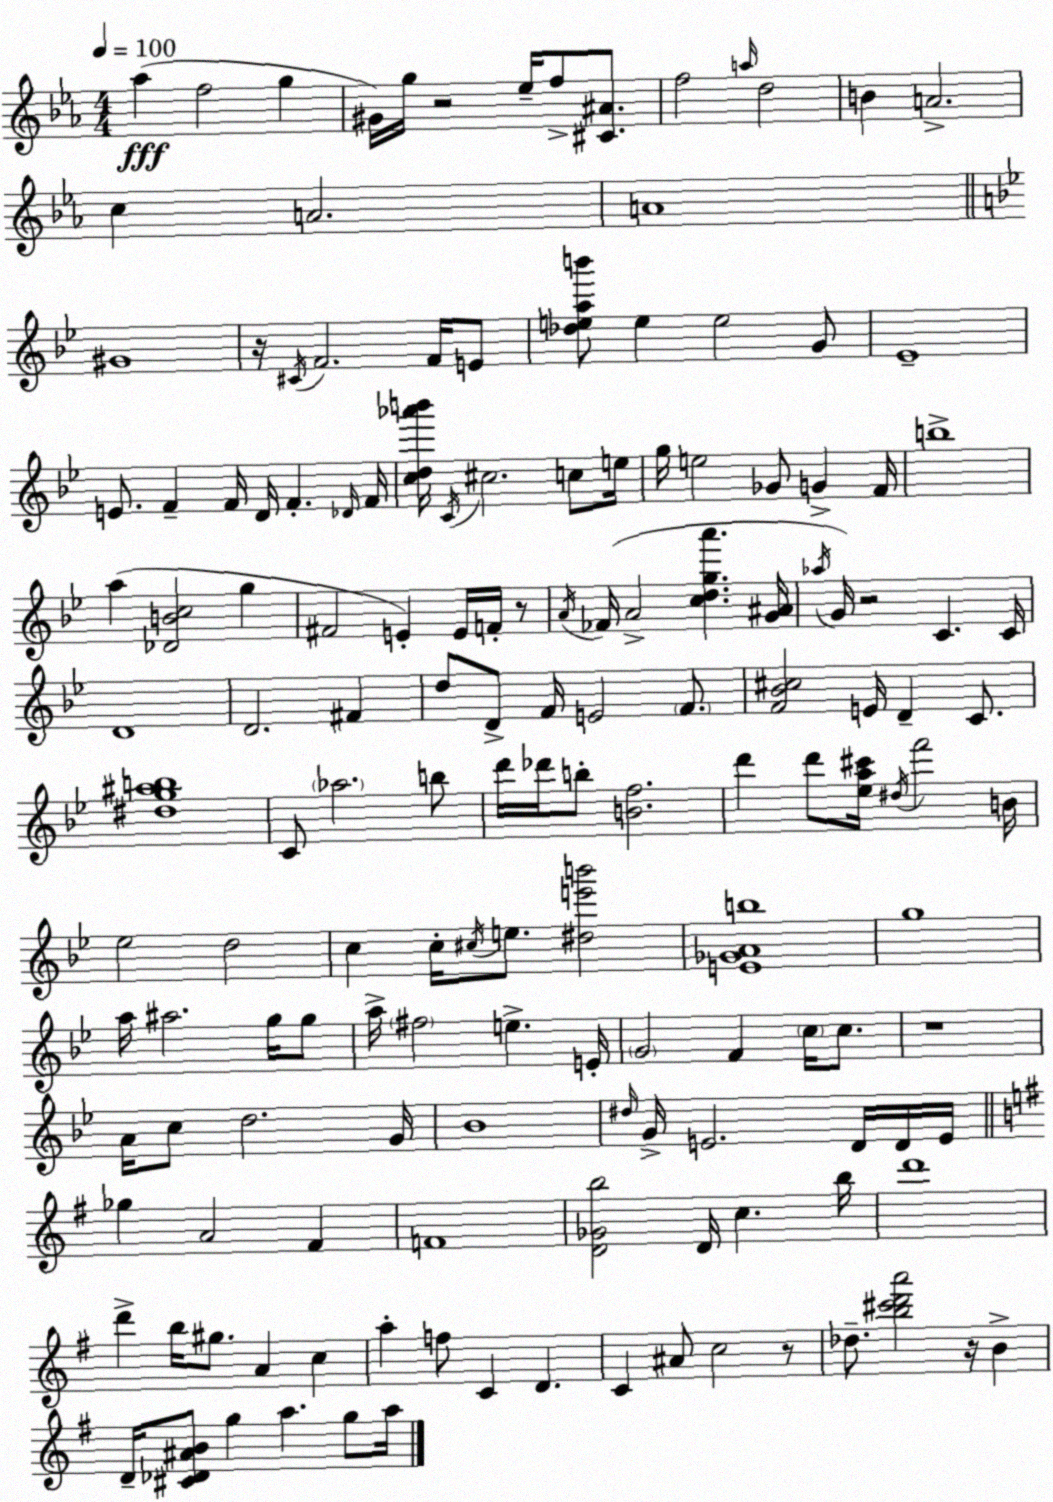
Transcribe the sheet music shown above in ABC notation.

X:1
T:
M:4/4
L:1/8
Q:1/4=100
K:Eb
(!fff!a2 f4 g2 | ^G/2) =g/2 z4 !tenuto!e/2 !accent!f [^C^A]3/2 | f4 {=a/2} d4 | =B2 !accent!=A6 |
c2 =A6 | =A8 ||
K:Gm
^G8 | z/2 {/^C/2} F6 F/2 =E | [_d=ea=b'] =e2 =e4 G | !tenuto!E8 |
=E3/2 !tenuto!F2 F/2 D/2 .F3 {_D/2} F/2 | [cd_a'=b']/2 {/C/2} ^c6 =c =e/2 | g/2 =e4 _G !accent!=G2 F/2 | !accent!=b8 |
(a2 [_D=Bc]4 g2 | ^F4 .=E2) =E/2 .=F/2 z | {/A/2} (_F/2 !accent!A4 [cdga']3 [G^A]/2 | {/_a/2} G/2) z4 C3 C/2 |
D8 | D6 ^F2 | d !accent!D F/2 =E4 F3/2 | [FB^c]4 =E/2 !tenuto!D2 =C3/2 |
[^dg^a=b]8 | C _a6 =b | d'/2 _d'/2 .=b [=Bf]6 | d'2 d' [ea^c']/2 {/^d/2} f'4 =B/2 |
e4 d4 | c2 .c/2 {/^c/2} =e3/2 [^d=e'=b']4 | [=E_GA=b]8 | g8 |
a/2 ^a6 g/2 g | !accent!a/2 ^f4 !accent!=e3 .=E/2 | G4 F2 c/2 c3/2 | z8 |
A/2 c d6 G/2 | B8 | {^d/2} !accent!G/2 =E6 =D/2 =D/2 =E/2 ||
K:Em
_g2 A4 F2 | =F8 | [D_Gb]4 D/2 c3 b/2 | d'8 |
!accent!d'2 b/2 ^g3/2 A2 c2 | .a2 =f C2 D3 | C2 ^A c4 z | !tenuto!_d3/2 [b^c'=d'a']4 z/2 !accent!B2 |
!tenuto!D/2 [^C_D^AB] g2 =a3 g =a/2 |]